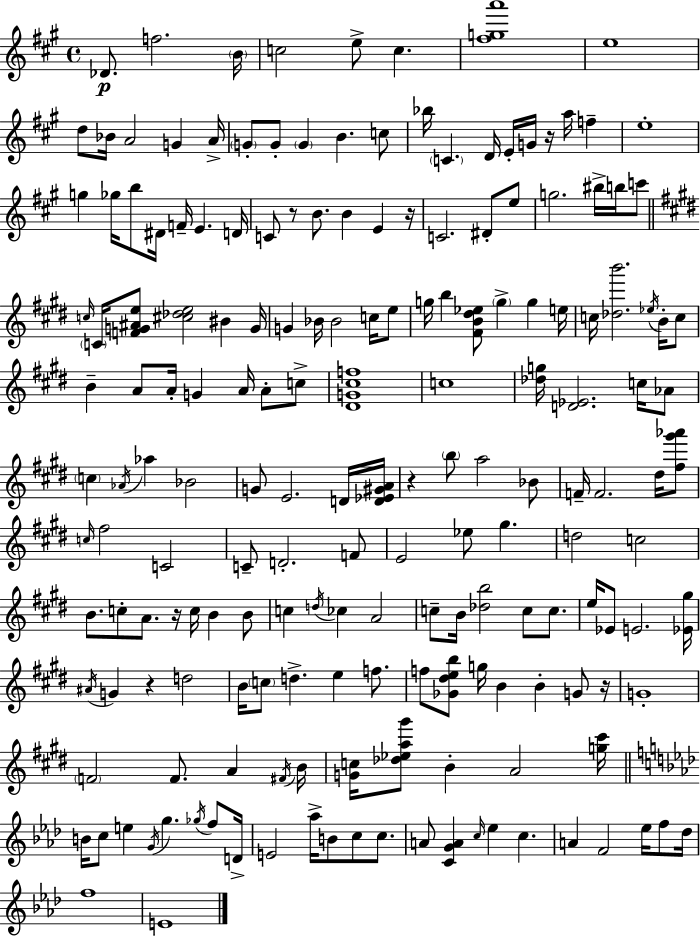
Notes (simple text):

Db4/e. F5/h. B4/s C5/h E5/e C5/q. [F#5,G5,A6]/w E5/w D5/e Bb4/s A4/h G4/q A4/s G4/e G4/e G4/q B4/q. C5/e Bb5/s C4/q. D4/s E4/s G4/s R/s A5/s F5/q E5/w G5/q Gb5/s B5/e D#4/s F4/s E4/q. D4/s C4/e R/e B4/e. B4/q E4/q R/s C4/h. D#4/e E5/e G5/h. B#5/s B5/s C6/e {C5/s} C4/s [F4,G4,A#4,E5]/e [C#5,Db5,E5]/h B#4/q G4/s G4/q Bb4/s Bb4/h C5/s E5/e G5/s B5/q [F#4,B4,D#5,Eb5]/e G5/q G5/q E5/s C5/s [Db5,B6]/h. {Eb5/s} B4/s C5/e B4/q A4/e A4/s G4/q A4/s A4/e C5/e [D#4,G4,C#5,F5]/w C5/w [Db5,G5]/s [D4,Eb4]/h. C5/s Ab4/e C5/q {Ab4/s} Ab5/q Bb4/h G4/e E4/h. D4/s [D4,Eb4,G#4,A4]/s R/q B5/e A5/h Bb4/e F4/s F4/h. D#5/s [F#5,G#6,Ab6]/e {C5/s} F#5/h C4/h C4/e D4/h. F4/e E4/h Eb5/e G#5/q. D5/h C5/h B4/e. C5/e A4/e. R/s C5/s B4/q B4/e C5/q {D5/s} Cb5/q A4/h C5/e B4/s [Db5,B5]/h C5/e C5/e. E5/s Eb4/e E4/h. [Eb4,G#5]/s {A#4/s} G4/q R/q D5/h B4/s C5/e D5/q. E5/q F5/e. F5/e [Gb4,D#5,E5,B5]/e G5/s B4/q B4/q G4/e R/s G4/w F4/h F4/e. A4/q {F#4/s} B4/s [G4,C5]/s [Db5,Eb5,A5,G#6]/e B4/q A4/h [G5,C#6]/s B4/s C5/e E5/q {G4/s} G5/q. {Gb5/s} F5/e D4/s E4/h Ab5/s B4/e C5/e C5/e. A4/e [C4,G4,A4]/q {C5/s} Eb5/q C5/q. A4/q F4/h Eb5/s F5/e Db5/s F5/w E4/w